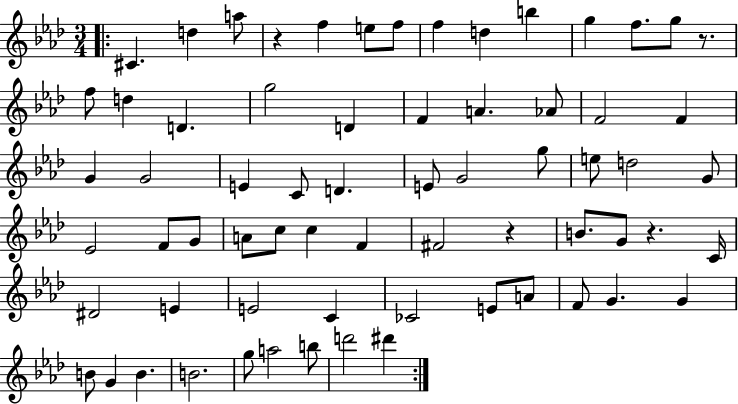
C#4/q. D5/q A5/e R/q F5/q E5/e F5/e F5/q D5/q B5/q G5/q F5/e. G5/e R/e. F5/e D5/q D4/q. G5/h D4/q F4/q A4/q. Ab4/e F4/h F4/q G4/q G4/h E4/q C4/e D4/q. E4/e G4/h G5/e E5/e D5/h G4/e Eb4/h F4/e G4/e A4/e C5/e C5/q F4/q F#4/h R/q B4/e. G4/e R/q. C4/s D#4/h E4/q E4/h C4/q Cb4/h E4/e A4/e F4/e G4/q. G4/q B4/e G4/q B4/q. B4/h. G5/e A5/h B5/e D6/h D#6/q